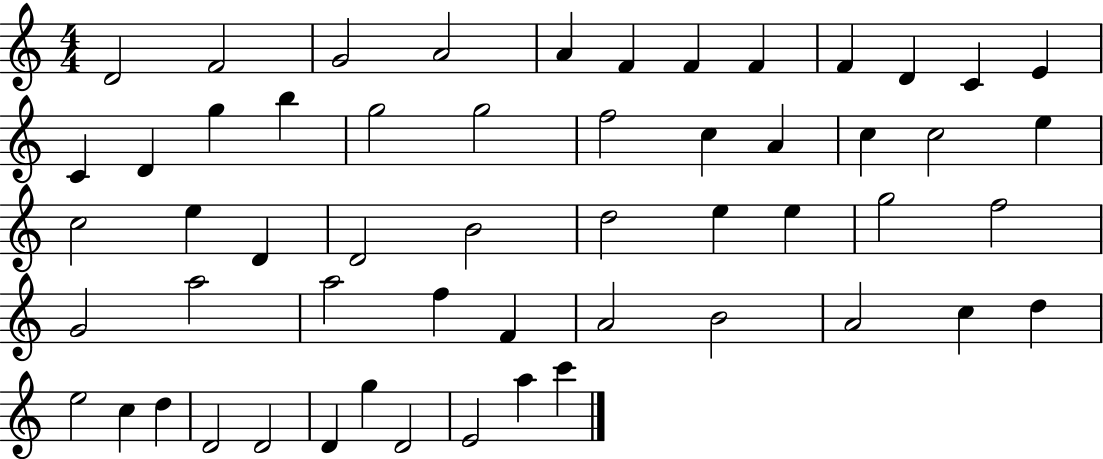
{
  \clef treble
  \numericTimeSignature
  \time 4/4
  \key c \major
  d'2 f'2 | g'2 a'2 | a'4 f'4 f'4 f'4 | f'4 d'4 c'4 e'4 | \break c'4 d'4 g''4 b''4 | g''2 g''2 | f''2 c''4 a'4 | c''4 c''2 e''4 | \break c''2 e''4 d'4 | d'2 b'2 | d''2 e''4 e''4 | g''2 f''2 | \break g'2 a''2 | a''2 f''4 f'4 | a'2 b'2 | a'2 c''4 d''4 | \break e''2 c''4 d''4 | d'2 d'2 | d'4 g''4 d'2 | e'2 a''4 c'''4 | \break \bar "|."
}